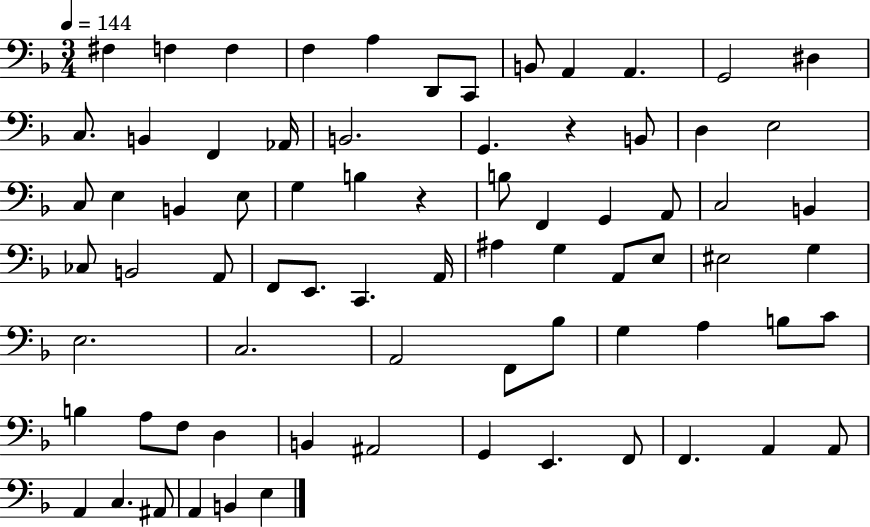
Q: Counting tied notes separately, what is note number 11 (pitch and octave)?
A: G2